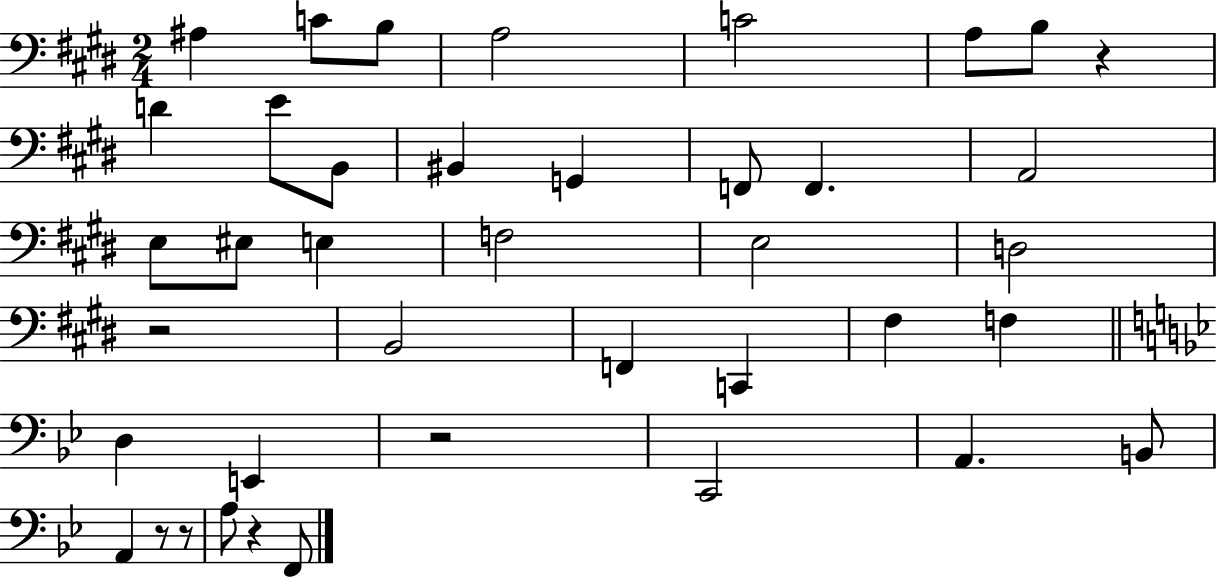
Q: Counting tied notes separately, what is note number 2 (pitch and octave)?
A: C4